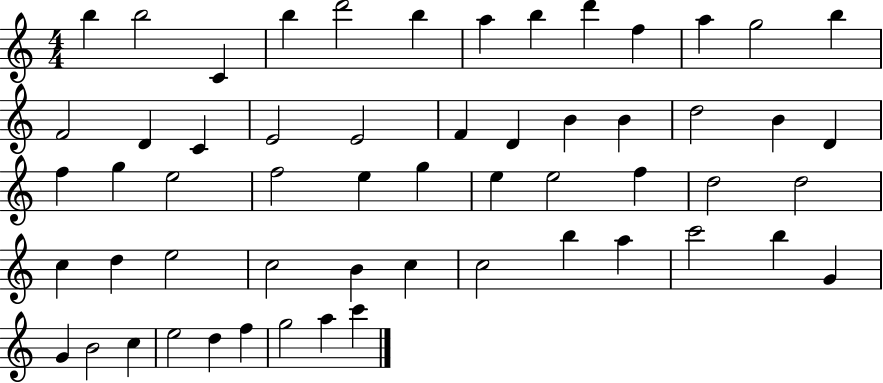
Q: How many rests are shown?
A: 0